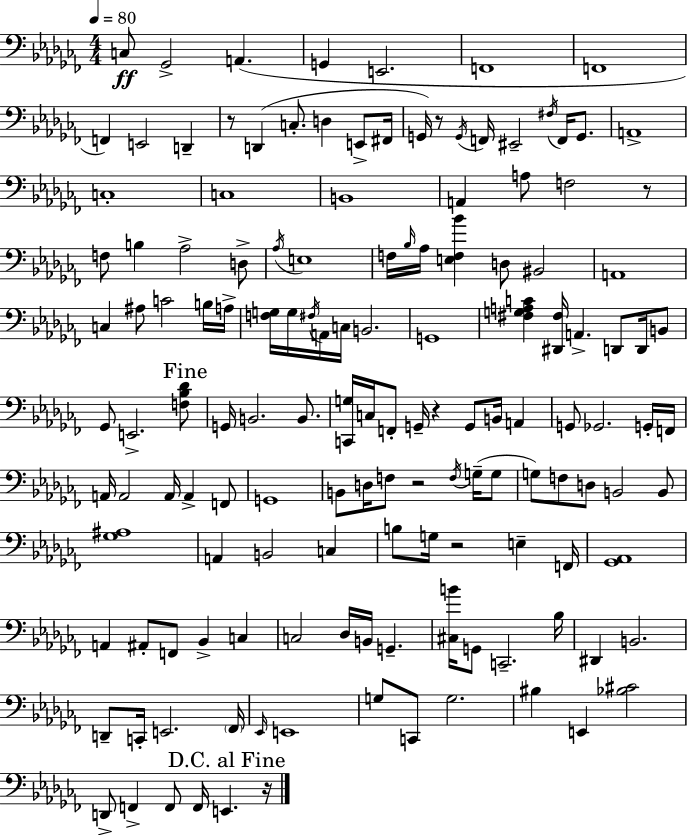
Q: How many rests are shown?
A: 7